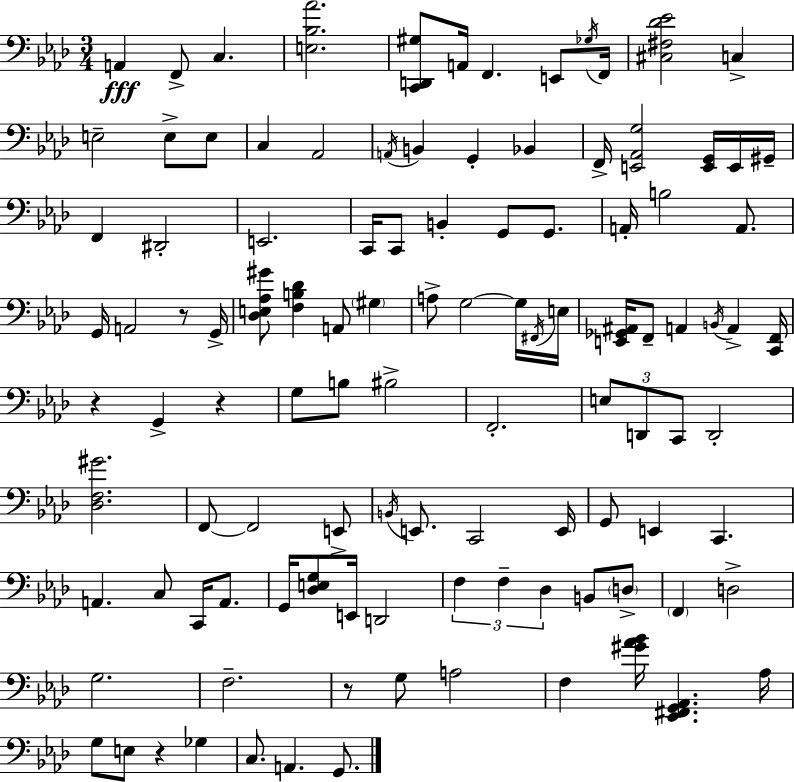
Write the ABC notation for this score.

X:1
T:
M:3/4
L:1/8
K:Ab clef=bass
!fff!=A,,2 !accent!F,, C,3 | [=E,B,A]6 | [C,,=D,,^G,] =A,,/2 F,,3 =E,, {/_G,/2} F,,/2 | [^C,^F,DE]4 !accent!=C,2 |
!tenuto!=E,4 !accent!=E, =E, | C,2 A,,4 | {/=A,,/2} =B,,2 .G,,2 _B,,2 | !accent!F,,/2 [=E,,A,,G,]4 [=E,,G,,]/2 =E,,/2 !tenuto!^G,,/2 |
F,,2 .^D,,4 | =E,,6 | C,,/2 C,, .=B,,2 G,, G,,3/2 | .=A,,/2 =B,4 =A,,3/2 |
G,,/2 =A,,4 z !accent!G,,/2 | [D,=E,A,^G] [F,=B,D]2 =A,, ^G,2 | !accent!=A, G,4- G,/2 {/^F,,/2} =E,/2 | [=E,,_G,,^A,,]/2 !tenuto!F,, =A,,2 {/=B,,/2} !accent!=A,,2 [C,,F,,]/2 |
z2 !accent!G,,2 z2 | G, =B, !accent!^B,4 | .F,,6 | (3=E, =D,, C,, .=D,,4 |
[D,F,^G]6 | F,,- F,,4 !accent!=E,, | {/=B,,/2} =E,,3/2 C,,4 =E,,/2 | G,, =E,,2 C,,3 |
=A,,3 C, C,,/2 =A,,3/2 | G,,/2 [D,=E,G,] =E,,/2 =D,,4 | (3F,2 !tenuto!F,2 D,2 =B,, !accent!=D, | F,,2 !accent!=D,4 |
G,6 | !tenuto!F,6 | z G, =A,4 | F,2 [^GAB]/2 [E,,^F,,=G,,A,,]3 A,/2 |
G, =E, z2 _G,2 | C,3/2 =A,,3 G,,3/2 |]